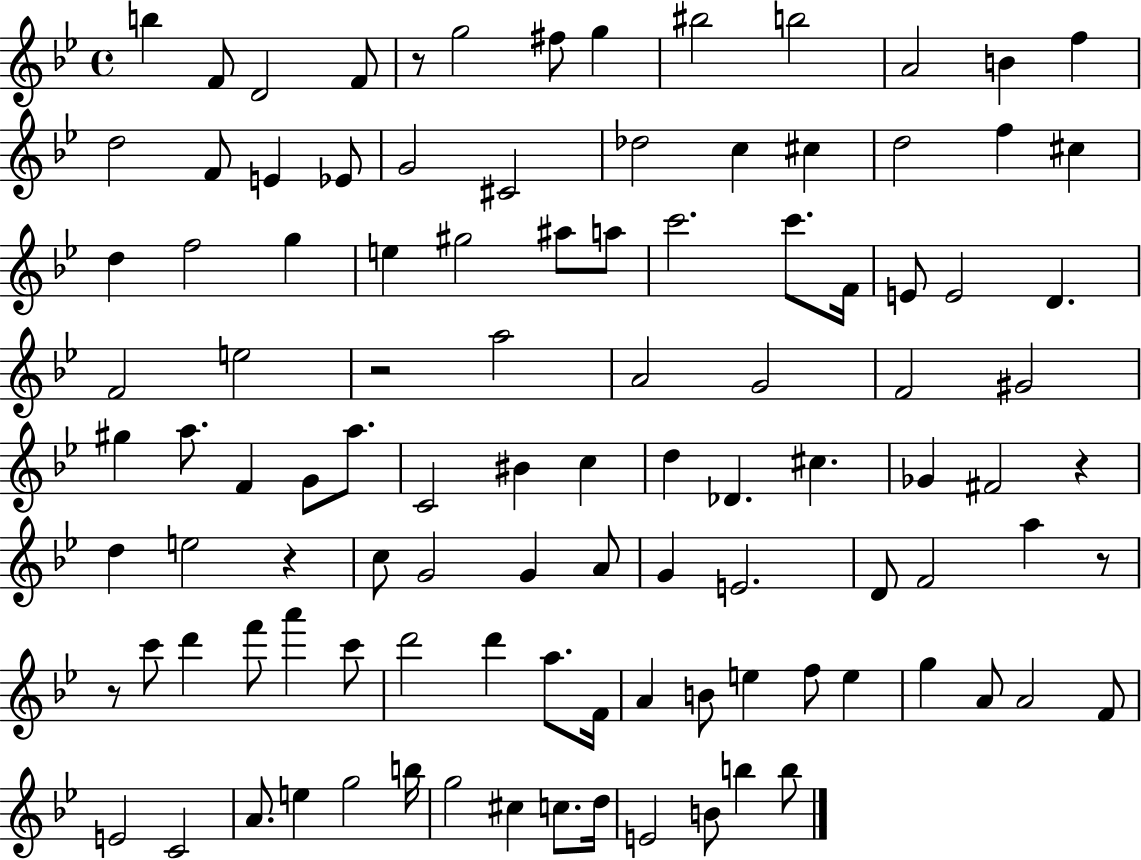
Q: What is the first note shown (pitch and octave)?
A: B5